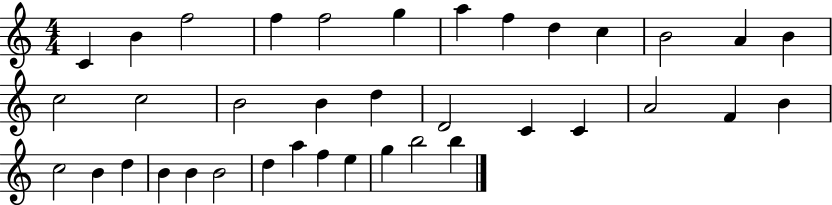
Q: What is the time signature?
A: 4/4